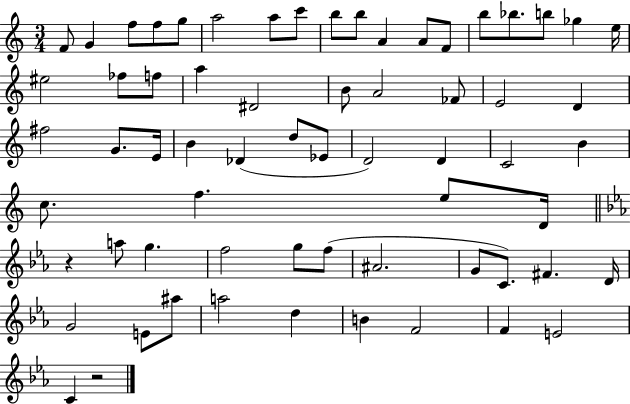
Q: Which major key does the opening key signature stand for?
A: C major